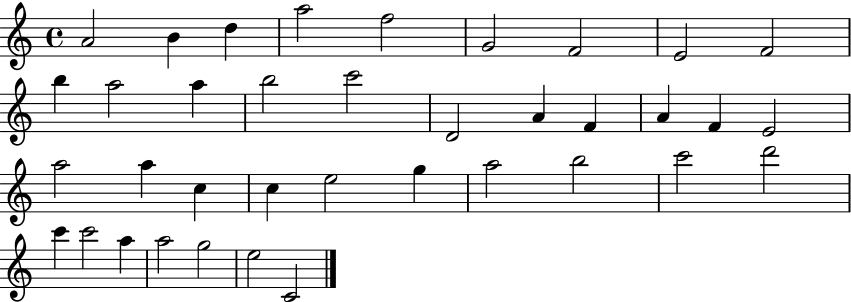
X:1
T:
M:C
L:1/8
K:C
A4 B2 d2 | a4 f4 | G4 F4 | E4 F4 |
b2 a4 a2 | b4 c'4 | D4 A2 F2 | A2 F2 E4 |
a4 a2 c2 | c2 e4 g2 | a4 b4 | c'4 d'4 |
c'2 c'4 a2 | a4 g4 | e4 C4 |]